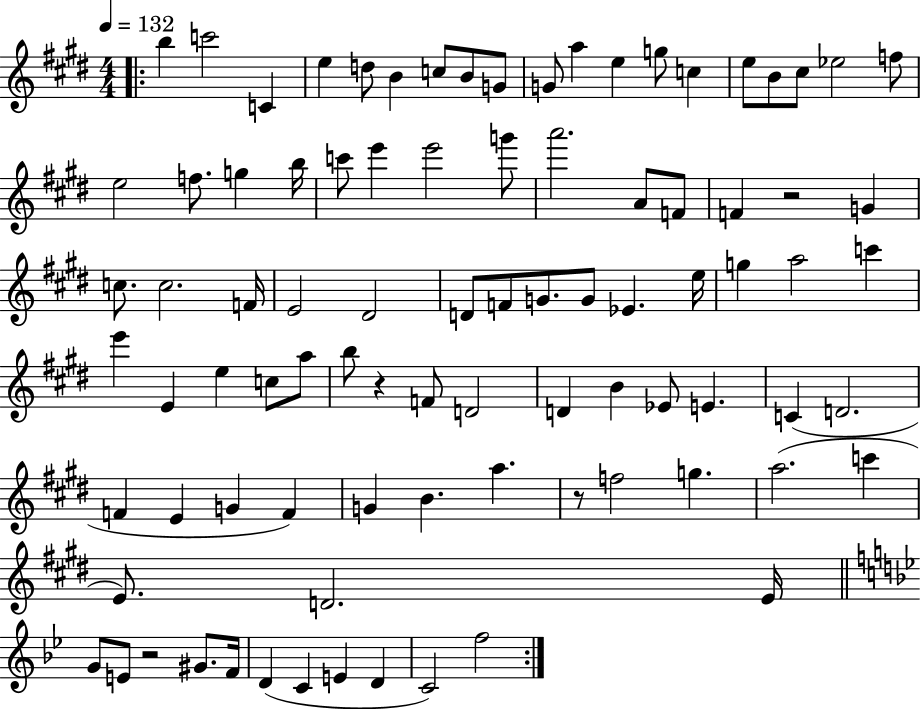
B5/q C6/h C4/q E5/q D5/e B4/q C5/e B4/e G4/e G4/e A5/q E5/q G5/e C5/q E5/e B4/e C#5/e Eb5/h F5/e E5/h F5/e. G5/q B5/s C6/e E6/q E6/h G6/e A6/h. A4/e F4/e F4/q R/h G4/q C5/e. C5/h. F4/s E4/h D#4/h D4/e F4/e G4/e. G4/e Eb4/q. E5/s G5/q A5/h C6/q E6/q E4/q E5/q C5/e A5/e B5/e R/q F4/e D4/h D4/q B4/q Eb4/e E4/q. C4/q D4/h. F4/q E4/q G4/q F4/q G4/q B4/q. A5/q. R/e F5/h G5/q. A5/h. C6/q E4/e. D4/h. E4/s G4/e E4/e R/h G#4/e. F4/s D4/q C4/q E4/q D4/q C4/h F5/h